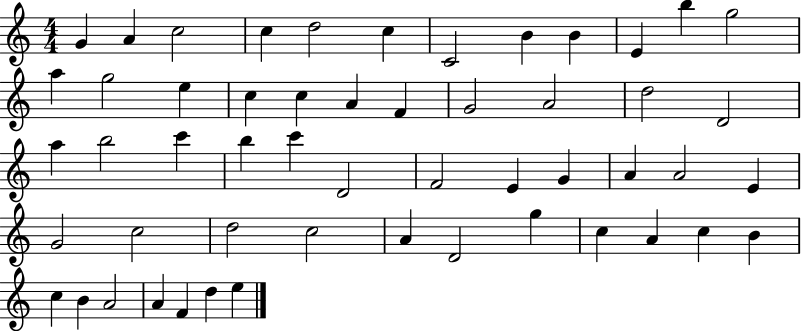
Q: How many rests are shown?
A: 0